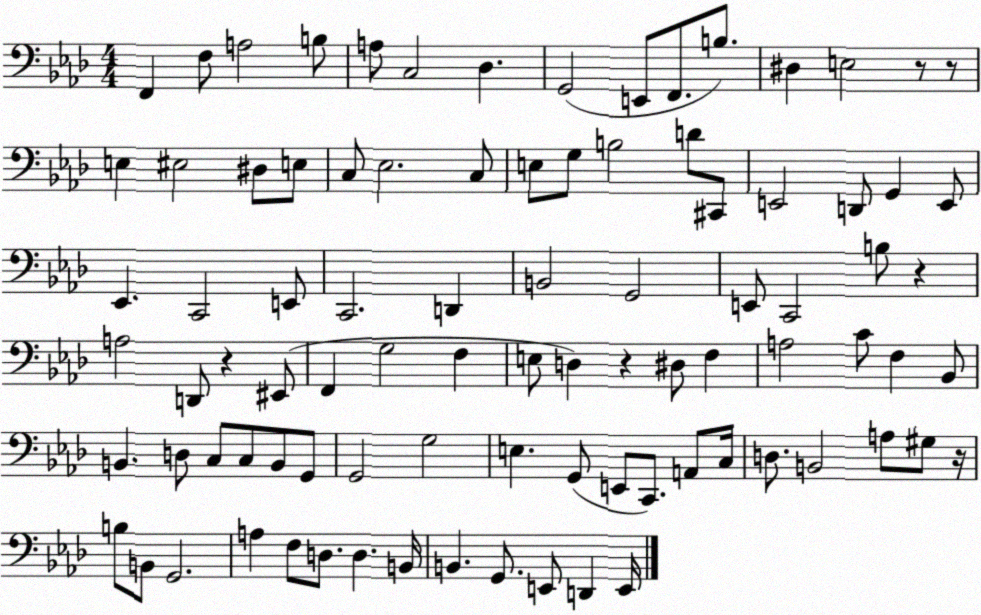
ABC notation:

X:1
T:
M:4/4
L:1/8
K:Ab clef=bass
F,,2 F, =A,4 =B, | =A, C,4 D,3 | (G,,4 =E,, F,,3/2 =B,3/2) | ^D,2 =E,4 z z |
=E,2 ^E,4 ^D, =E, | C, E,6 C, | =E, G, =B,4 =D ^C,, | =E,,4 =D,, G,,2 =E,, |
E,,3 C,,4 =E,, | C,,6 =D,,2 | =B,,4 G,,4 | =E,, C,,4 =B, z2 |
=A,4 =D,, z2 (^E,, | F,,2 G,4 F,2 | =E, =D,2) z2 ^D, F,2 | =A,4 C F,2 B,, |
=B,,3 =D, C, C, =B,, G,, | G,,4 G,4 | =E,3 (G,, =E,, C,,3/2) =A,, C,/2 | =D,3/2 =B,,4 =A, ^G, z/2 |
=B, =B,, G,,6 | =A,2 F, =D,3/2 =D,3 =B,,/2 | =B,,3 G,,3/2 =E,, =D,,2 =E,,/2 |]